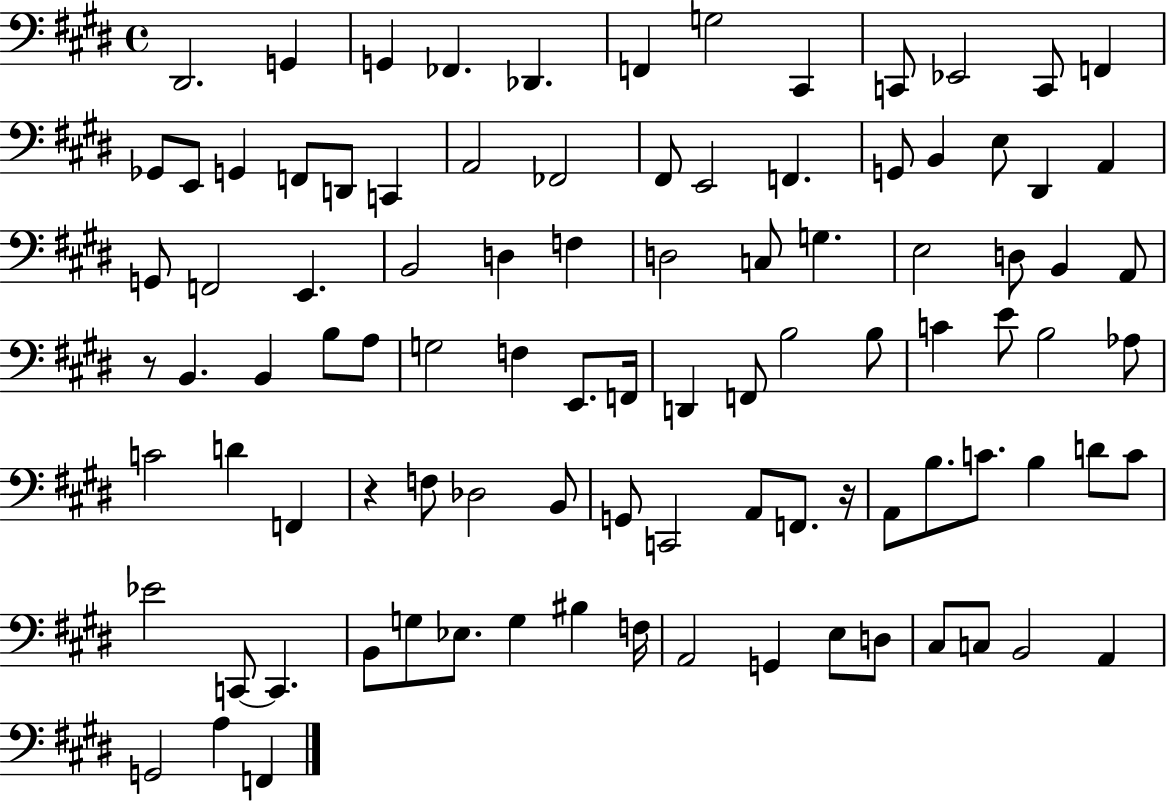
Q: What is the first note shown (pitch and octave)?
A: D#2